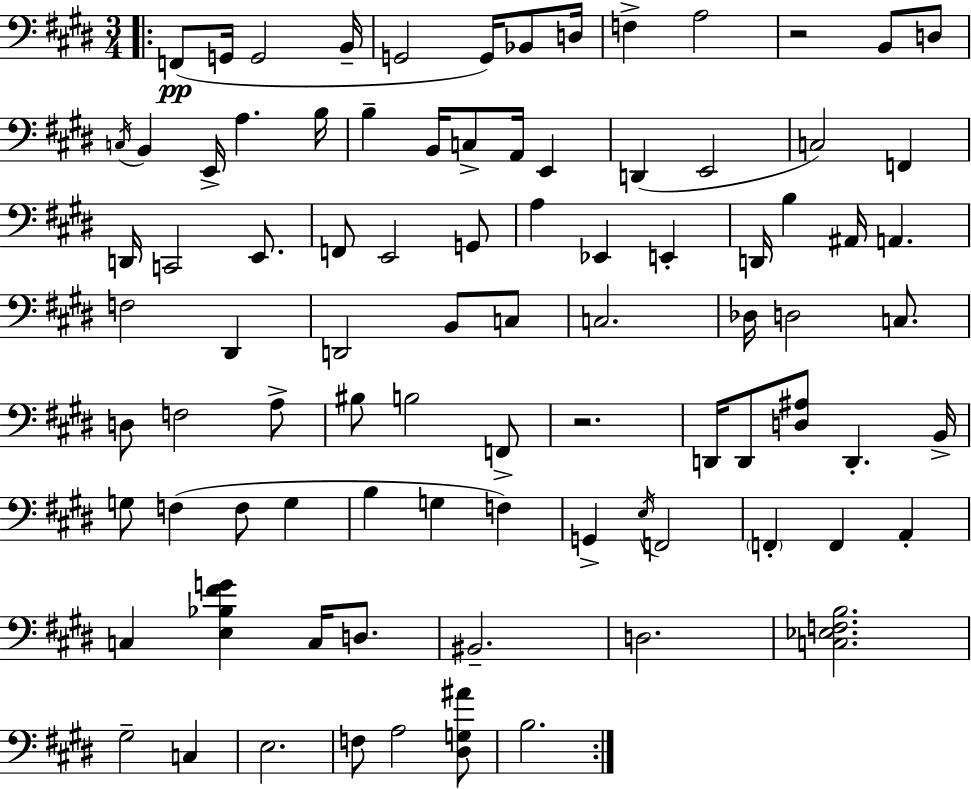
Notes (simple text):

F2/e G2/s G2/h B2/s G2/h G2/s Bb2/e D3/s F3/q A3/h R/h B2/e D3/e {C3/s} B2/q E2/s A3/q. B3/s B3/q B2/s C3/e A2/s E2/q D2/q E2/h C3/h F2/q D2/s C2/h E2/e. F2/e E2/h G2/e A3/q Eb2/q E2/q D2/s B3/q A#2/s A2/q. F3/h D#2/q D2/h B2/e C3/e C3/h. Db3/s D3/h C3/e. D3/e F3/h A3/e B#3/e B3/h F2/e R/h. D2/s D2/e [D3,A#3]/e D2/q. B2/s G3/e F3/q F3/e G3/q B3/q G3/q F3/q G2/q {E3/s} F2/h F2/q F2/q A2/q C3/q [E3,Bb3,F#4,G4]/q C3/s D3/e. B#2/h. D3/h. [C3,Eb3,F3,B3]/h. G#3/h C3/q E3/h. F3/e A3/h [D#3,G3,A#4]/e B3/h.